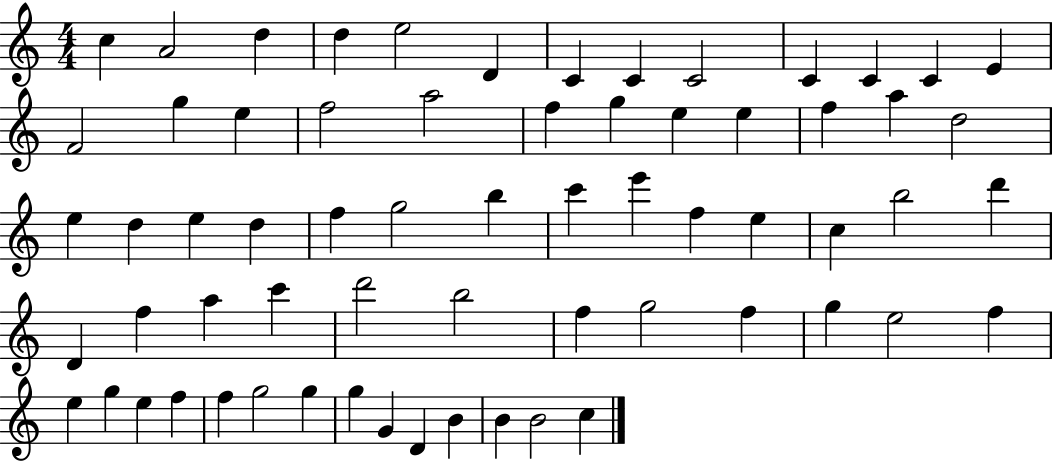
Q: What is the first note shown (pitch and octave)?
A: C5